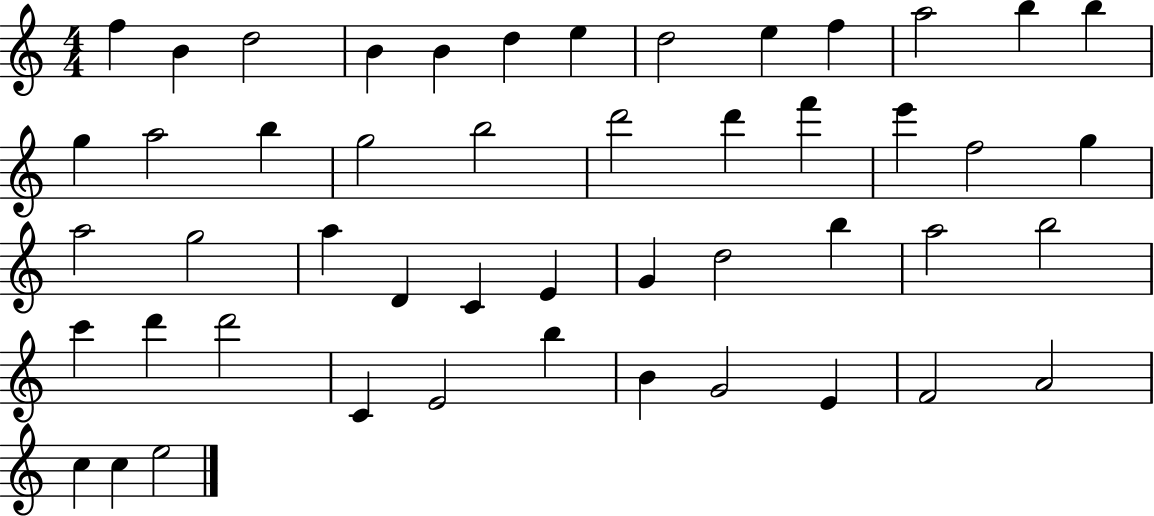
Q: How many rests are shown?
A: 0